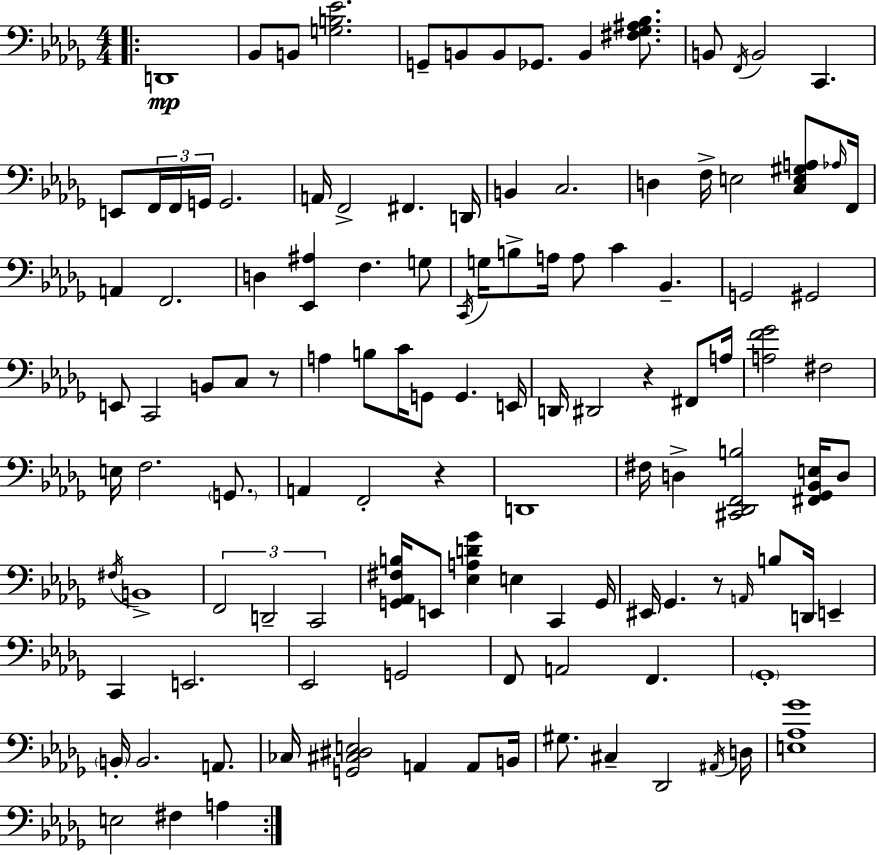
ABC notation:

X:1
T:
M:4/4
L:1/8
K:Bbm clef=bass
|: !mp!=D,,8 | B,, =B,, [=G,=B,E]6 | !tenuto!=G,, =B,, =B,, _G,,3/2 =B,,2 [^F,_G,^A,_B,]3/2 | =B,, {/F,,/2} =B,,4 C,,3 |
=E,, (3F,,/2 F,,/2 =G,,/2 =G,,6 | =A,,/2 !accent!F,,4 ^F,,3 =D,,/2 | =B,,2 C,6 | =D,2 !accent!F,/2 =E,4 [C,=E,^G,=A,] {_A,/2} F,,/2 |
=A,,2 F,,6 | =D,2 [E,,^A,]2 F,3 =G, | {/C,,/2} =G,/2 !accent!=B, =A,/2 =A, C2 !tenuto!_B,,3 | =G,,4 ^G,,4 |
=E,, C,,4 =B,, C, z | =A,2 =B, C/2 =G,, =G,,3 =E,,/2 | =D,,/2 ^D,,4 z2 ^F,, =A,/2 | [=A,FG]4 ^F,4 |
=E,/2 F,6 =G,,3/2 | =A,,2 .F,,4 z2 | =D,,8 | ^F,/2 !accent!=D,2 [^C,,_D,,=F,,=B,]4 [^F,,G,,_B,,=E,]/2 =D, |
{/^F,/2} !accent!=B,,8 | (3F,,4 !tenuto!=D,,4 C,,4 | [=G,,A,,^F,=B,]/2 =E,, [_E,=A,=D_G]2 =E,2 C,,2 =G,,/2 | ^E,,/2 G,,3 z {=A,,/2} =B, =D,,/2 !tenuto!=E,,2 |
C,,2 =E,,6 | E,,4 =G,,4 | F,, =A,,4 F,,3 | .G,,8 |
.=B,,/2 =B,,6 =A,,3/2 | _C,/2 [=G,,^C,^D,=E,]4 =A,,2 =A,, =B,,/2 | ^G,3/2 !tenuto!^C,2 D,,4 {/^A,,/2} =D,/2 | [=E,A,G]8 |
=E,4 ^F,2 =A,2 :|